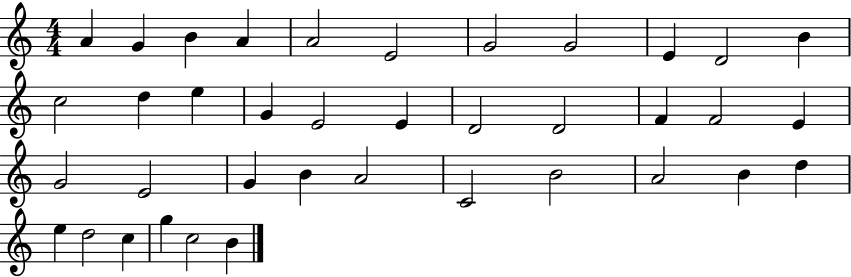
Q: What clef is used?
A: treble